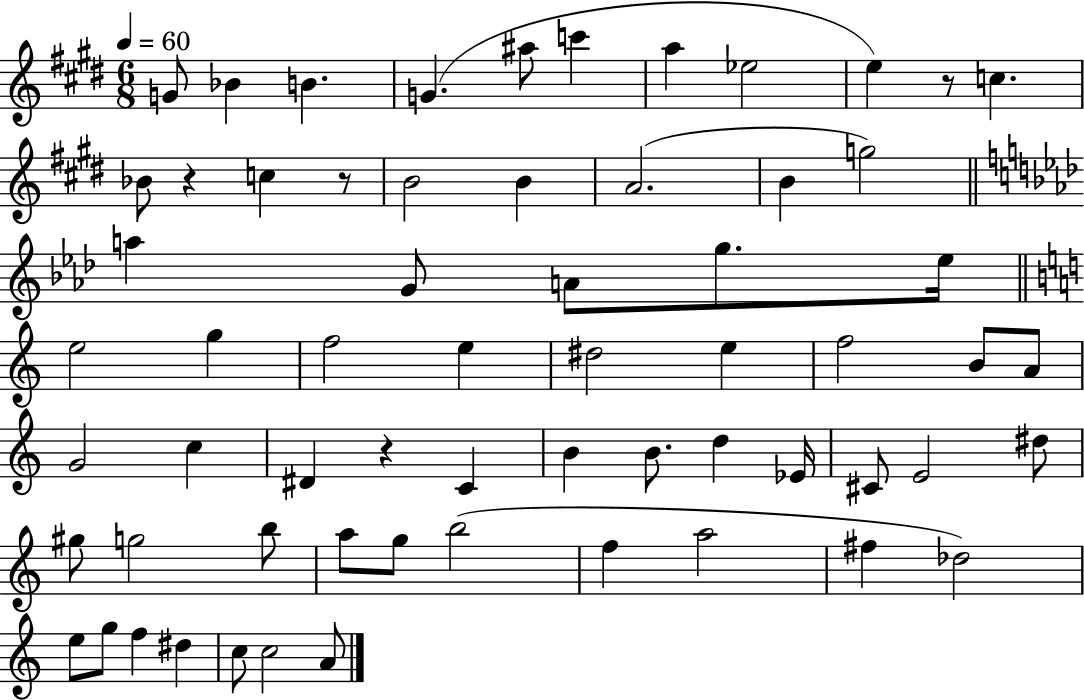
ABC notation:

X:1
T:
M:6/8
L:1/8
Q:1/4=60
K:E
=G _B2 =B3 | (=G3 ^a =c'2 | a2 _e4 | e2) z =c3 |
_B z2 =c2 z | B4 B2 | (A6 | B2 =g4) ||
K:Ab
=a2 G =A g3/2 e/2 ||
K:C
e4 g2 | f4 e2 | ^d4 e2 | f4 B A |
G4 c2 | ^D2 z2 C2 | B2 B3/2 d2 _E/2 | ^C E4 ^d |
^g =g4 b | a g (b4 | f2 a4 | ^f2 _d4) |
e g f2 ^d2 | c c4 A |]